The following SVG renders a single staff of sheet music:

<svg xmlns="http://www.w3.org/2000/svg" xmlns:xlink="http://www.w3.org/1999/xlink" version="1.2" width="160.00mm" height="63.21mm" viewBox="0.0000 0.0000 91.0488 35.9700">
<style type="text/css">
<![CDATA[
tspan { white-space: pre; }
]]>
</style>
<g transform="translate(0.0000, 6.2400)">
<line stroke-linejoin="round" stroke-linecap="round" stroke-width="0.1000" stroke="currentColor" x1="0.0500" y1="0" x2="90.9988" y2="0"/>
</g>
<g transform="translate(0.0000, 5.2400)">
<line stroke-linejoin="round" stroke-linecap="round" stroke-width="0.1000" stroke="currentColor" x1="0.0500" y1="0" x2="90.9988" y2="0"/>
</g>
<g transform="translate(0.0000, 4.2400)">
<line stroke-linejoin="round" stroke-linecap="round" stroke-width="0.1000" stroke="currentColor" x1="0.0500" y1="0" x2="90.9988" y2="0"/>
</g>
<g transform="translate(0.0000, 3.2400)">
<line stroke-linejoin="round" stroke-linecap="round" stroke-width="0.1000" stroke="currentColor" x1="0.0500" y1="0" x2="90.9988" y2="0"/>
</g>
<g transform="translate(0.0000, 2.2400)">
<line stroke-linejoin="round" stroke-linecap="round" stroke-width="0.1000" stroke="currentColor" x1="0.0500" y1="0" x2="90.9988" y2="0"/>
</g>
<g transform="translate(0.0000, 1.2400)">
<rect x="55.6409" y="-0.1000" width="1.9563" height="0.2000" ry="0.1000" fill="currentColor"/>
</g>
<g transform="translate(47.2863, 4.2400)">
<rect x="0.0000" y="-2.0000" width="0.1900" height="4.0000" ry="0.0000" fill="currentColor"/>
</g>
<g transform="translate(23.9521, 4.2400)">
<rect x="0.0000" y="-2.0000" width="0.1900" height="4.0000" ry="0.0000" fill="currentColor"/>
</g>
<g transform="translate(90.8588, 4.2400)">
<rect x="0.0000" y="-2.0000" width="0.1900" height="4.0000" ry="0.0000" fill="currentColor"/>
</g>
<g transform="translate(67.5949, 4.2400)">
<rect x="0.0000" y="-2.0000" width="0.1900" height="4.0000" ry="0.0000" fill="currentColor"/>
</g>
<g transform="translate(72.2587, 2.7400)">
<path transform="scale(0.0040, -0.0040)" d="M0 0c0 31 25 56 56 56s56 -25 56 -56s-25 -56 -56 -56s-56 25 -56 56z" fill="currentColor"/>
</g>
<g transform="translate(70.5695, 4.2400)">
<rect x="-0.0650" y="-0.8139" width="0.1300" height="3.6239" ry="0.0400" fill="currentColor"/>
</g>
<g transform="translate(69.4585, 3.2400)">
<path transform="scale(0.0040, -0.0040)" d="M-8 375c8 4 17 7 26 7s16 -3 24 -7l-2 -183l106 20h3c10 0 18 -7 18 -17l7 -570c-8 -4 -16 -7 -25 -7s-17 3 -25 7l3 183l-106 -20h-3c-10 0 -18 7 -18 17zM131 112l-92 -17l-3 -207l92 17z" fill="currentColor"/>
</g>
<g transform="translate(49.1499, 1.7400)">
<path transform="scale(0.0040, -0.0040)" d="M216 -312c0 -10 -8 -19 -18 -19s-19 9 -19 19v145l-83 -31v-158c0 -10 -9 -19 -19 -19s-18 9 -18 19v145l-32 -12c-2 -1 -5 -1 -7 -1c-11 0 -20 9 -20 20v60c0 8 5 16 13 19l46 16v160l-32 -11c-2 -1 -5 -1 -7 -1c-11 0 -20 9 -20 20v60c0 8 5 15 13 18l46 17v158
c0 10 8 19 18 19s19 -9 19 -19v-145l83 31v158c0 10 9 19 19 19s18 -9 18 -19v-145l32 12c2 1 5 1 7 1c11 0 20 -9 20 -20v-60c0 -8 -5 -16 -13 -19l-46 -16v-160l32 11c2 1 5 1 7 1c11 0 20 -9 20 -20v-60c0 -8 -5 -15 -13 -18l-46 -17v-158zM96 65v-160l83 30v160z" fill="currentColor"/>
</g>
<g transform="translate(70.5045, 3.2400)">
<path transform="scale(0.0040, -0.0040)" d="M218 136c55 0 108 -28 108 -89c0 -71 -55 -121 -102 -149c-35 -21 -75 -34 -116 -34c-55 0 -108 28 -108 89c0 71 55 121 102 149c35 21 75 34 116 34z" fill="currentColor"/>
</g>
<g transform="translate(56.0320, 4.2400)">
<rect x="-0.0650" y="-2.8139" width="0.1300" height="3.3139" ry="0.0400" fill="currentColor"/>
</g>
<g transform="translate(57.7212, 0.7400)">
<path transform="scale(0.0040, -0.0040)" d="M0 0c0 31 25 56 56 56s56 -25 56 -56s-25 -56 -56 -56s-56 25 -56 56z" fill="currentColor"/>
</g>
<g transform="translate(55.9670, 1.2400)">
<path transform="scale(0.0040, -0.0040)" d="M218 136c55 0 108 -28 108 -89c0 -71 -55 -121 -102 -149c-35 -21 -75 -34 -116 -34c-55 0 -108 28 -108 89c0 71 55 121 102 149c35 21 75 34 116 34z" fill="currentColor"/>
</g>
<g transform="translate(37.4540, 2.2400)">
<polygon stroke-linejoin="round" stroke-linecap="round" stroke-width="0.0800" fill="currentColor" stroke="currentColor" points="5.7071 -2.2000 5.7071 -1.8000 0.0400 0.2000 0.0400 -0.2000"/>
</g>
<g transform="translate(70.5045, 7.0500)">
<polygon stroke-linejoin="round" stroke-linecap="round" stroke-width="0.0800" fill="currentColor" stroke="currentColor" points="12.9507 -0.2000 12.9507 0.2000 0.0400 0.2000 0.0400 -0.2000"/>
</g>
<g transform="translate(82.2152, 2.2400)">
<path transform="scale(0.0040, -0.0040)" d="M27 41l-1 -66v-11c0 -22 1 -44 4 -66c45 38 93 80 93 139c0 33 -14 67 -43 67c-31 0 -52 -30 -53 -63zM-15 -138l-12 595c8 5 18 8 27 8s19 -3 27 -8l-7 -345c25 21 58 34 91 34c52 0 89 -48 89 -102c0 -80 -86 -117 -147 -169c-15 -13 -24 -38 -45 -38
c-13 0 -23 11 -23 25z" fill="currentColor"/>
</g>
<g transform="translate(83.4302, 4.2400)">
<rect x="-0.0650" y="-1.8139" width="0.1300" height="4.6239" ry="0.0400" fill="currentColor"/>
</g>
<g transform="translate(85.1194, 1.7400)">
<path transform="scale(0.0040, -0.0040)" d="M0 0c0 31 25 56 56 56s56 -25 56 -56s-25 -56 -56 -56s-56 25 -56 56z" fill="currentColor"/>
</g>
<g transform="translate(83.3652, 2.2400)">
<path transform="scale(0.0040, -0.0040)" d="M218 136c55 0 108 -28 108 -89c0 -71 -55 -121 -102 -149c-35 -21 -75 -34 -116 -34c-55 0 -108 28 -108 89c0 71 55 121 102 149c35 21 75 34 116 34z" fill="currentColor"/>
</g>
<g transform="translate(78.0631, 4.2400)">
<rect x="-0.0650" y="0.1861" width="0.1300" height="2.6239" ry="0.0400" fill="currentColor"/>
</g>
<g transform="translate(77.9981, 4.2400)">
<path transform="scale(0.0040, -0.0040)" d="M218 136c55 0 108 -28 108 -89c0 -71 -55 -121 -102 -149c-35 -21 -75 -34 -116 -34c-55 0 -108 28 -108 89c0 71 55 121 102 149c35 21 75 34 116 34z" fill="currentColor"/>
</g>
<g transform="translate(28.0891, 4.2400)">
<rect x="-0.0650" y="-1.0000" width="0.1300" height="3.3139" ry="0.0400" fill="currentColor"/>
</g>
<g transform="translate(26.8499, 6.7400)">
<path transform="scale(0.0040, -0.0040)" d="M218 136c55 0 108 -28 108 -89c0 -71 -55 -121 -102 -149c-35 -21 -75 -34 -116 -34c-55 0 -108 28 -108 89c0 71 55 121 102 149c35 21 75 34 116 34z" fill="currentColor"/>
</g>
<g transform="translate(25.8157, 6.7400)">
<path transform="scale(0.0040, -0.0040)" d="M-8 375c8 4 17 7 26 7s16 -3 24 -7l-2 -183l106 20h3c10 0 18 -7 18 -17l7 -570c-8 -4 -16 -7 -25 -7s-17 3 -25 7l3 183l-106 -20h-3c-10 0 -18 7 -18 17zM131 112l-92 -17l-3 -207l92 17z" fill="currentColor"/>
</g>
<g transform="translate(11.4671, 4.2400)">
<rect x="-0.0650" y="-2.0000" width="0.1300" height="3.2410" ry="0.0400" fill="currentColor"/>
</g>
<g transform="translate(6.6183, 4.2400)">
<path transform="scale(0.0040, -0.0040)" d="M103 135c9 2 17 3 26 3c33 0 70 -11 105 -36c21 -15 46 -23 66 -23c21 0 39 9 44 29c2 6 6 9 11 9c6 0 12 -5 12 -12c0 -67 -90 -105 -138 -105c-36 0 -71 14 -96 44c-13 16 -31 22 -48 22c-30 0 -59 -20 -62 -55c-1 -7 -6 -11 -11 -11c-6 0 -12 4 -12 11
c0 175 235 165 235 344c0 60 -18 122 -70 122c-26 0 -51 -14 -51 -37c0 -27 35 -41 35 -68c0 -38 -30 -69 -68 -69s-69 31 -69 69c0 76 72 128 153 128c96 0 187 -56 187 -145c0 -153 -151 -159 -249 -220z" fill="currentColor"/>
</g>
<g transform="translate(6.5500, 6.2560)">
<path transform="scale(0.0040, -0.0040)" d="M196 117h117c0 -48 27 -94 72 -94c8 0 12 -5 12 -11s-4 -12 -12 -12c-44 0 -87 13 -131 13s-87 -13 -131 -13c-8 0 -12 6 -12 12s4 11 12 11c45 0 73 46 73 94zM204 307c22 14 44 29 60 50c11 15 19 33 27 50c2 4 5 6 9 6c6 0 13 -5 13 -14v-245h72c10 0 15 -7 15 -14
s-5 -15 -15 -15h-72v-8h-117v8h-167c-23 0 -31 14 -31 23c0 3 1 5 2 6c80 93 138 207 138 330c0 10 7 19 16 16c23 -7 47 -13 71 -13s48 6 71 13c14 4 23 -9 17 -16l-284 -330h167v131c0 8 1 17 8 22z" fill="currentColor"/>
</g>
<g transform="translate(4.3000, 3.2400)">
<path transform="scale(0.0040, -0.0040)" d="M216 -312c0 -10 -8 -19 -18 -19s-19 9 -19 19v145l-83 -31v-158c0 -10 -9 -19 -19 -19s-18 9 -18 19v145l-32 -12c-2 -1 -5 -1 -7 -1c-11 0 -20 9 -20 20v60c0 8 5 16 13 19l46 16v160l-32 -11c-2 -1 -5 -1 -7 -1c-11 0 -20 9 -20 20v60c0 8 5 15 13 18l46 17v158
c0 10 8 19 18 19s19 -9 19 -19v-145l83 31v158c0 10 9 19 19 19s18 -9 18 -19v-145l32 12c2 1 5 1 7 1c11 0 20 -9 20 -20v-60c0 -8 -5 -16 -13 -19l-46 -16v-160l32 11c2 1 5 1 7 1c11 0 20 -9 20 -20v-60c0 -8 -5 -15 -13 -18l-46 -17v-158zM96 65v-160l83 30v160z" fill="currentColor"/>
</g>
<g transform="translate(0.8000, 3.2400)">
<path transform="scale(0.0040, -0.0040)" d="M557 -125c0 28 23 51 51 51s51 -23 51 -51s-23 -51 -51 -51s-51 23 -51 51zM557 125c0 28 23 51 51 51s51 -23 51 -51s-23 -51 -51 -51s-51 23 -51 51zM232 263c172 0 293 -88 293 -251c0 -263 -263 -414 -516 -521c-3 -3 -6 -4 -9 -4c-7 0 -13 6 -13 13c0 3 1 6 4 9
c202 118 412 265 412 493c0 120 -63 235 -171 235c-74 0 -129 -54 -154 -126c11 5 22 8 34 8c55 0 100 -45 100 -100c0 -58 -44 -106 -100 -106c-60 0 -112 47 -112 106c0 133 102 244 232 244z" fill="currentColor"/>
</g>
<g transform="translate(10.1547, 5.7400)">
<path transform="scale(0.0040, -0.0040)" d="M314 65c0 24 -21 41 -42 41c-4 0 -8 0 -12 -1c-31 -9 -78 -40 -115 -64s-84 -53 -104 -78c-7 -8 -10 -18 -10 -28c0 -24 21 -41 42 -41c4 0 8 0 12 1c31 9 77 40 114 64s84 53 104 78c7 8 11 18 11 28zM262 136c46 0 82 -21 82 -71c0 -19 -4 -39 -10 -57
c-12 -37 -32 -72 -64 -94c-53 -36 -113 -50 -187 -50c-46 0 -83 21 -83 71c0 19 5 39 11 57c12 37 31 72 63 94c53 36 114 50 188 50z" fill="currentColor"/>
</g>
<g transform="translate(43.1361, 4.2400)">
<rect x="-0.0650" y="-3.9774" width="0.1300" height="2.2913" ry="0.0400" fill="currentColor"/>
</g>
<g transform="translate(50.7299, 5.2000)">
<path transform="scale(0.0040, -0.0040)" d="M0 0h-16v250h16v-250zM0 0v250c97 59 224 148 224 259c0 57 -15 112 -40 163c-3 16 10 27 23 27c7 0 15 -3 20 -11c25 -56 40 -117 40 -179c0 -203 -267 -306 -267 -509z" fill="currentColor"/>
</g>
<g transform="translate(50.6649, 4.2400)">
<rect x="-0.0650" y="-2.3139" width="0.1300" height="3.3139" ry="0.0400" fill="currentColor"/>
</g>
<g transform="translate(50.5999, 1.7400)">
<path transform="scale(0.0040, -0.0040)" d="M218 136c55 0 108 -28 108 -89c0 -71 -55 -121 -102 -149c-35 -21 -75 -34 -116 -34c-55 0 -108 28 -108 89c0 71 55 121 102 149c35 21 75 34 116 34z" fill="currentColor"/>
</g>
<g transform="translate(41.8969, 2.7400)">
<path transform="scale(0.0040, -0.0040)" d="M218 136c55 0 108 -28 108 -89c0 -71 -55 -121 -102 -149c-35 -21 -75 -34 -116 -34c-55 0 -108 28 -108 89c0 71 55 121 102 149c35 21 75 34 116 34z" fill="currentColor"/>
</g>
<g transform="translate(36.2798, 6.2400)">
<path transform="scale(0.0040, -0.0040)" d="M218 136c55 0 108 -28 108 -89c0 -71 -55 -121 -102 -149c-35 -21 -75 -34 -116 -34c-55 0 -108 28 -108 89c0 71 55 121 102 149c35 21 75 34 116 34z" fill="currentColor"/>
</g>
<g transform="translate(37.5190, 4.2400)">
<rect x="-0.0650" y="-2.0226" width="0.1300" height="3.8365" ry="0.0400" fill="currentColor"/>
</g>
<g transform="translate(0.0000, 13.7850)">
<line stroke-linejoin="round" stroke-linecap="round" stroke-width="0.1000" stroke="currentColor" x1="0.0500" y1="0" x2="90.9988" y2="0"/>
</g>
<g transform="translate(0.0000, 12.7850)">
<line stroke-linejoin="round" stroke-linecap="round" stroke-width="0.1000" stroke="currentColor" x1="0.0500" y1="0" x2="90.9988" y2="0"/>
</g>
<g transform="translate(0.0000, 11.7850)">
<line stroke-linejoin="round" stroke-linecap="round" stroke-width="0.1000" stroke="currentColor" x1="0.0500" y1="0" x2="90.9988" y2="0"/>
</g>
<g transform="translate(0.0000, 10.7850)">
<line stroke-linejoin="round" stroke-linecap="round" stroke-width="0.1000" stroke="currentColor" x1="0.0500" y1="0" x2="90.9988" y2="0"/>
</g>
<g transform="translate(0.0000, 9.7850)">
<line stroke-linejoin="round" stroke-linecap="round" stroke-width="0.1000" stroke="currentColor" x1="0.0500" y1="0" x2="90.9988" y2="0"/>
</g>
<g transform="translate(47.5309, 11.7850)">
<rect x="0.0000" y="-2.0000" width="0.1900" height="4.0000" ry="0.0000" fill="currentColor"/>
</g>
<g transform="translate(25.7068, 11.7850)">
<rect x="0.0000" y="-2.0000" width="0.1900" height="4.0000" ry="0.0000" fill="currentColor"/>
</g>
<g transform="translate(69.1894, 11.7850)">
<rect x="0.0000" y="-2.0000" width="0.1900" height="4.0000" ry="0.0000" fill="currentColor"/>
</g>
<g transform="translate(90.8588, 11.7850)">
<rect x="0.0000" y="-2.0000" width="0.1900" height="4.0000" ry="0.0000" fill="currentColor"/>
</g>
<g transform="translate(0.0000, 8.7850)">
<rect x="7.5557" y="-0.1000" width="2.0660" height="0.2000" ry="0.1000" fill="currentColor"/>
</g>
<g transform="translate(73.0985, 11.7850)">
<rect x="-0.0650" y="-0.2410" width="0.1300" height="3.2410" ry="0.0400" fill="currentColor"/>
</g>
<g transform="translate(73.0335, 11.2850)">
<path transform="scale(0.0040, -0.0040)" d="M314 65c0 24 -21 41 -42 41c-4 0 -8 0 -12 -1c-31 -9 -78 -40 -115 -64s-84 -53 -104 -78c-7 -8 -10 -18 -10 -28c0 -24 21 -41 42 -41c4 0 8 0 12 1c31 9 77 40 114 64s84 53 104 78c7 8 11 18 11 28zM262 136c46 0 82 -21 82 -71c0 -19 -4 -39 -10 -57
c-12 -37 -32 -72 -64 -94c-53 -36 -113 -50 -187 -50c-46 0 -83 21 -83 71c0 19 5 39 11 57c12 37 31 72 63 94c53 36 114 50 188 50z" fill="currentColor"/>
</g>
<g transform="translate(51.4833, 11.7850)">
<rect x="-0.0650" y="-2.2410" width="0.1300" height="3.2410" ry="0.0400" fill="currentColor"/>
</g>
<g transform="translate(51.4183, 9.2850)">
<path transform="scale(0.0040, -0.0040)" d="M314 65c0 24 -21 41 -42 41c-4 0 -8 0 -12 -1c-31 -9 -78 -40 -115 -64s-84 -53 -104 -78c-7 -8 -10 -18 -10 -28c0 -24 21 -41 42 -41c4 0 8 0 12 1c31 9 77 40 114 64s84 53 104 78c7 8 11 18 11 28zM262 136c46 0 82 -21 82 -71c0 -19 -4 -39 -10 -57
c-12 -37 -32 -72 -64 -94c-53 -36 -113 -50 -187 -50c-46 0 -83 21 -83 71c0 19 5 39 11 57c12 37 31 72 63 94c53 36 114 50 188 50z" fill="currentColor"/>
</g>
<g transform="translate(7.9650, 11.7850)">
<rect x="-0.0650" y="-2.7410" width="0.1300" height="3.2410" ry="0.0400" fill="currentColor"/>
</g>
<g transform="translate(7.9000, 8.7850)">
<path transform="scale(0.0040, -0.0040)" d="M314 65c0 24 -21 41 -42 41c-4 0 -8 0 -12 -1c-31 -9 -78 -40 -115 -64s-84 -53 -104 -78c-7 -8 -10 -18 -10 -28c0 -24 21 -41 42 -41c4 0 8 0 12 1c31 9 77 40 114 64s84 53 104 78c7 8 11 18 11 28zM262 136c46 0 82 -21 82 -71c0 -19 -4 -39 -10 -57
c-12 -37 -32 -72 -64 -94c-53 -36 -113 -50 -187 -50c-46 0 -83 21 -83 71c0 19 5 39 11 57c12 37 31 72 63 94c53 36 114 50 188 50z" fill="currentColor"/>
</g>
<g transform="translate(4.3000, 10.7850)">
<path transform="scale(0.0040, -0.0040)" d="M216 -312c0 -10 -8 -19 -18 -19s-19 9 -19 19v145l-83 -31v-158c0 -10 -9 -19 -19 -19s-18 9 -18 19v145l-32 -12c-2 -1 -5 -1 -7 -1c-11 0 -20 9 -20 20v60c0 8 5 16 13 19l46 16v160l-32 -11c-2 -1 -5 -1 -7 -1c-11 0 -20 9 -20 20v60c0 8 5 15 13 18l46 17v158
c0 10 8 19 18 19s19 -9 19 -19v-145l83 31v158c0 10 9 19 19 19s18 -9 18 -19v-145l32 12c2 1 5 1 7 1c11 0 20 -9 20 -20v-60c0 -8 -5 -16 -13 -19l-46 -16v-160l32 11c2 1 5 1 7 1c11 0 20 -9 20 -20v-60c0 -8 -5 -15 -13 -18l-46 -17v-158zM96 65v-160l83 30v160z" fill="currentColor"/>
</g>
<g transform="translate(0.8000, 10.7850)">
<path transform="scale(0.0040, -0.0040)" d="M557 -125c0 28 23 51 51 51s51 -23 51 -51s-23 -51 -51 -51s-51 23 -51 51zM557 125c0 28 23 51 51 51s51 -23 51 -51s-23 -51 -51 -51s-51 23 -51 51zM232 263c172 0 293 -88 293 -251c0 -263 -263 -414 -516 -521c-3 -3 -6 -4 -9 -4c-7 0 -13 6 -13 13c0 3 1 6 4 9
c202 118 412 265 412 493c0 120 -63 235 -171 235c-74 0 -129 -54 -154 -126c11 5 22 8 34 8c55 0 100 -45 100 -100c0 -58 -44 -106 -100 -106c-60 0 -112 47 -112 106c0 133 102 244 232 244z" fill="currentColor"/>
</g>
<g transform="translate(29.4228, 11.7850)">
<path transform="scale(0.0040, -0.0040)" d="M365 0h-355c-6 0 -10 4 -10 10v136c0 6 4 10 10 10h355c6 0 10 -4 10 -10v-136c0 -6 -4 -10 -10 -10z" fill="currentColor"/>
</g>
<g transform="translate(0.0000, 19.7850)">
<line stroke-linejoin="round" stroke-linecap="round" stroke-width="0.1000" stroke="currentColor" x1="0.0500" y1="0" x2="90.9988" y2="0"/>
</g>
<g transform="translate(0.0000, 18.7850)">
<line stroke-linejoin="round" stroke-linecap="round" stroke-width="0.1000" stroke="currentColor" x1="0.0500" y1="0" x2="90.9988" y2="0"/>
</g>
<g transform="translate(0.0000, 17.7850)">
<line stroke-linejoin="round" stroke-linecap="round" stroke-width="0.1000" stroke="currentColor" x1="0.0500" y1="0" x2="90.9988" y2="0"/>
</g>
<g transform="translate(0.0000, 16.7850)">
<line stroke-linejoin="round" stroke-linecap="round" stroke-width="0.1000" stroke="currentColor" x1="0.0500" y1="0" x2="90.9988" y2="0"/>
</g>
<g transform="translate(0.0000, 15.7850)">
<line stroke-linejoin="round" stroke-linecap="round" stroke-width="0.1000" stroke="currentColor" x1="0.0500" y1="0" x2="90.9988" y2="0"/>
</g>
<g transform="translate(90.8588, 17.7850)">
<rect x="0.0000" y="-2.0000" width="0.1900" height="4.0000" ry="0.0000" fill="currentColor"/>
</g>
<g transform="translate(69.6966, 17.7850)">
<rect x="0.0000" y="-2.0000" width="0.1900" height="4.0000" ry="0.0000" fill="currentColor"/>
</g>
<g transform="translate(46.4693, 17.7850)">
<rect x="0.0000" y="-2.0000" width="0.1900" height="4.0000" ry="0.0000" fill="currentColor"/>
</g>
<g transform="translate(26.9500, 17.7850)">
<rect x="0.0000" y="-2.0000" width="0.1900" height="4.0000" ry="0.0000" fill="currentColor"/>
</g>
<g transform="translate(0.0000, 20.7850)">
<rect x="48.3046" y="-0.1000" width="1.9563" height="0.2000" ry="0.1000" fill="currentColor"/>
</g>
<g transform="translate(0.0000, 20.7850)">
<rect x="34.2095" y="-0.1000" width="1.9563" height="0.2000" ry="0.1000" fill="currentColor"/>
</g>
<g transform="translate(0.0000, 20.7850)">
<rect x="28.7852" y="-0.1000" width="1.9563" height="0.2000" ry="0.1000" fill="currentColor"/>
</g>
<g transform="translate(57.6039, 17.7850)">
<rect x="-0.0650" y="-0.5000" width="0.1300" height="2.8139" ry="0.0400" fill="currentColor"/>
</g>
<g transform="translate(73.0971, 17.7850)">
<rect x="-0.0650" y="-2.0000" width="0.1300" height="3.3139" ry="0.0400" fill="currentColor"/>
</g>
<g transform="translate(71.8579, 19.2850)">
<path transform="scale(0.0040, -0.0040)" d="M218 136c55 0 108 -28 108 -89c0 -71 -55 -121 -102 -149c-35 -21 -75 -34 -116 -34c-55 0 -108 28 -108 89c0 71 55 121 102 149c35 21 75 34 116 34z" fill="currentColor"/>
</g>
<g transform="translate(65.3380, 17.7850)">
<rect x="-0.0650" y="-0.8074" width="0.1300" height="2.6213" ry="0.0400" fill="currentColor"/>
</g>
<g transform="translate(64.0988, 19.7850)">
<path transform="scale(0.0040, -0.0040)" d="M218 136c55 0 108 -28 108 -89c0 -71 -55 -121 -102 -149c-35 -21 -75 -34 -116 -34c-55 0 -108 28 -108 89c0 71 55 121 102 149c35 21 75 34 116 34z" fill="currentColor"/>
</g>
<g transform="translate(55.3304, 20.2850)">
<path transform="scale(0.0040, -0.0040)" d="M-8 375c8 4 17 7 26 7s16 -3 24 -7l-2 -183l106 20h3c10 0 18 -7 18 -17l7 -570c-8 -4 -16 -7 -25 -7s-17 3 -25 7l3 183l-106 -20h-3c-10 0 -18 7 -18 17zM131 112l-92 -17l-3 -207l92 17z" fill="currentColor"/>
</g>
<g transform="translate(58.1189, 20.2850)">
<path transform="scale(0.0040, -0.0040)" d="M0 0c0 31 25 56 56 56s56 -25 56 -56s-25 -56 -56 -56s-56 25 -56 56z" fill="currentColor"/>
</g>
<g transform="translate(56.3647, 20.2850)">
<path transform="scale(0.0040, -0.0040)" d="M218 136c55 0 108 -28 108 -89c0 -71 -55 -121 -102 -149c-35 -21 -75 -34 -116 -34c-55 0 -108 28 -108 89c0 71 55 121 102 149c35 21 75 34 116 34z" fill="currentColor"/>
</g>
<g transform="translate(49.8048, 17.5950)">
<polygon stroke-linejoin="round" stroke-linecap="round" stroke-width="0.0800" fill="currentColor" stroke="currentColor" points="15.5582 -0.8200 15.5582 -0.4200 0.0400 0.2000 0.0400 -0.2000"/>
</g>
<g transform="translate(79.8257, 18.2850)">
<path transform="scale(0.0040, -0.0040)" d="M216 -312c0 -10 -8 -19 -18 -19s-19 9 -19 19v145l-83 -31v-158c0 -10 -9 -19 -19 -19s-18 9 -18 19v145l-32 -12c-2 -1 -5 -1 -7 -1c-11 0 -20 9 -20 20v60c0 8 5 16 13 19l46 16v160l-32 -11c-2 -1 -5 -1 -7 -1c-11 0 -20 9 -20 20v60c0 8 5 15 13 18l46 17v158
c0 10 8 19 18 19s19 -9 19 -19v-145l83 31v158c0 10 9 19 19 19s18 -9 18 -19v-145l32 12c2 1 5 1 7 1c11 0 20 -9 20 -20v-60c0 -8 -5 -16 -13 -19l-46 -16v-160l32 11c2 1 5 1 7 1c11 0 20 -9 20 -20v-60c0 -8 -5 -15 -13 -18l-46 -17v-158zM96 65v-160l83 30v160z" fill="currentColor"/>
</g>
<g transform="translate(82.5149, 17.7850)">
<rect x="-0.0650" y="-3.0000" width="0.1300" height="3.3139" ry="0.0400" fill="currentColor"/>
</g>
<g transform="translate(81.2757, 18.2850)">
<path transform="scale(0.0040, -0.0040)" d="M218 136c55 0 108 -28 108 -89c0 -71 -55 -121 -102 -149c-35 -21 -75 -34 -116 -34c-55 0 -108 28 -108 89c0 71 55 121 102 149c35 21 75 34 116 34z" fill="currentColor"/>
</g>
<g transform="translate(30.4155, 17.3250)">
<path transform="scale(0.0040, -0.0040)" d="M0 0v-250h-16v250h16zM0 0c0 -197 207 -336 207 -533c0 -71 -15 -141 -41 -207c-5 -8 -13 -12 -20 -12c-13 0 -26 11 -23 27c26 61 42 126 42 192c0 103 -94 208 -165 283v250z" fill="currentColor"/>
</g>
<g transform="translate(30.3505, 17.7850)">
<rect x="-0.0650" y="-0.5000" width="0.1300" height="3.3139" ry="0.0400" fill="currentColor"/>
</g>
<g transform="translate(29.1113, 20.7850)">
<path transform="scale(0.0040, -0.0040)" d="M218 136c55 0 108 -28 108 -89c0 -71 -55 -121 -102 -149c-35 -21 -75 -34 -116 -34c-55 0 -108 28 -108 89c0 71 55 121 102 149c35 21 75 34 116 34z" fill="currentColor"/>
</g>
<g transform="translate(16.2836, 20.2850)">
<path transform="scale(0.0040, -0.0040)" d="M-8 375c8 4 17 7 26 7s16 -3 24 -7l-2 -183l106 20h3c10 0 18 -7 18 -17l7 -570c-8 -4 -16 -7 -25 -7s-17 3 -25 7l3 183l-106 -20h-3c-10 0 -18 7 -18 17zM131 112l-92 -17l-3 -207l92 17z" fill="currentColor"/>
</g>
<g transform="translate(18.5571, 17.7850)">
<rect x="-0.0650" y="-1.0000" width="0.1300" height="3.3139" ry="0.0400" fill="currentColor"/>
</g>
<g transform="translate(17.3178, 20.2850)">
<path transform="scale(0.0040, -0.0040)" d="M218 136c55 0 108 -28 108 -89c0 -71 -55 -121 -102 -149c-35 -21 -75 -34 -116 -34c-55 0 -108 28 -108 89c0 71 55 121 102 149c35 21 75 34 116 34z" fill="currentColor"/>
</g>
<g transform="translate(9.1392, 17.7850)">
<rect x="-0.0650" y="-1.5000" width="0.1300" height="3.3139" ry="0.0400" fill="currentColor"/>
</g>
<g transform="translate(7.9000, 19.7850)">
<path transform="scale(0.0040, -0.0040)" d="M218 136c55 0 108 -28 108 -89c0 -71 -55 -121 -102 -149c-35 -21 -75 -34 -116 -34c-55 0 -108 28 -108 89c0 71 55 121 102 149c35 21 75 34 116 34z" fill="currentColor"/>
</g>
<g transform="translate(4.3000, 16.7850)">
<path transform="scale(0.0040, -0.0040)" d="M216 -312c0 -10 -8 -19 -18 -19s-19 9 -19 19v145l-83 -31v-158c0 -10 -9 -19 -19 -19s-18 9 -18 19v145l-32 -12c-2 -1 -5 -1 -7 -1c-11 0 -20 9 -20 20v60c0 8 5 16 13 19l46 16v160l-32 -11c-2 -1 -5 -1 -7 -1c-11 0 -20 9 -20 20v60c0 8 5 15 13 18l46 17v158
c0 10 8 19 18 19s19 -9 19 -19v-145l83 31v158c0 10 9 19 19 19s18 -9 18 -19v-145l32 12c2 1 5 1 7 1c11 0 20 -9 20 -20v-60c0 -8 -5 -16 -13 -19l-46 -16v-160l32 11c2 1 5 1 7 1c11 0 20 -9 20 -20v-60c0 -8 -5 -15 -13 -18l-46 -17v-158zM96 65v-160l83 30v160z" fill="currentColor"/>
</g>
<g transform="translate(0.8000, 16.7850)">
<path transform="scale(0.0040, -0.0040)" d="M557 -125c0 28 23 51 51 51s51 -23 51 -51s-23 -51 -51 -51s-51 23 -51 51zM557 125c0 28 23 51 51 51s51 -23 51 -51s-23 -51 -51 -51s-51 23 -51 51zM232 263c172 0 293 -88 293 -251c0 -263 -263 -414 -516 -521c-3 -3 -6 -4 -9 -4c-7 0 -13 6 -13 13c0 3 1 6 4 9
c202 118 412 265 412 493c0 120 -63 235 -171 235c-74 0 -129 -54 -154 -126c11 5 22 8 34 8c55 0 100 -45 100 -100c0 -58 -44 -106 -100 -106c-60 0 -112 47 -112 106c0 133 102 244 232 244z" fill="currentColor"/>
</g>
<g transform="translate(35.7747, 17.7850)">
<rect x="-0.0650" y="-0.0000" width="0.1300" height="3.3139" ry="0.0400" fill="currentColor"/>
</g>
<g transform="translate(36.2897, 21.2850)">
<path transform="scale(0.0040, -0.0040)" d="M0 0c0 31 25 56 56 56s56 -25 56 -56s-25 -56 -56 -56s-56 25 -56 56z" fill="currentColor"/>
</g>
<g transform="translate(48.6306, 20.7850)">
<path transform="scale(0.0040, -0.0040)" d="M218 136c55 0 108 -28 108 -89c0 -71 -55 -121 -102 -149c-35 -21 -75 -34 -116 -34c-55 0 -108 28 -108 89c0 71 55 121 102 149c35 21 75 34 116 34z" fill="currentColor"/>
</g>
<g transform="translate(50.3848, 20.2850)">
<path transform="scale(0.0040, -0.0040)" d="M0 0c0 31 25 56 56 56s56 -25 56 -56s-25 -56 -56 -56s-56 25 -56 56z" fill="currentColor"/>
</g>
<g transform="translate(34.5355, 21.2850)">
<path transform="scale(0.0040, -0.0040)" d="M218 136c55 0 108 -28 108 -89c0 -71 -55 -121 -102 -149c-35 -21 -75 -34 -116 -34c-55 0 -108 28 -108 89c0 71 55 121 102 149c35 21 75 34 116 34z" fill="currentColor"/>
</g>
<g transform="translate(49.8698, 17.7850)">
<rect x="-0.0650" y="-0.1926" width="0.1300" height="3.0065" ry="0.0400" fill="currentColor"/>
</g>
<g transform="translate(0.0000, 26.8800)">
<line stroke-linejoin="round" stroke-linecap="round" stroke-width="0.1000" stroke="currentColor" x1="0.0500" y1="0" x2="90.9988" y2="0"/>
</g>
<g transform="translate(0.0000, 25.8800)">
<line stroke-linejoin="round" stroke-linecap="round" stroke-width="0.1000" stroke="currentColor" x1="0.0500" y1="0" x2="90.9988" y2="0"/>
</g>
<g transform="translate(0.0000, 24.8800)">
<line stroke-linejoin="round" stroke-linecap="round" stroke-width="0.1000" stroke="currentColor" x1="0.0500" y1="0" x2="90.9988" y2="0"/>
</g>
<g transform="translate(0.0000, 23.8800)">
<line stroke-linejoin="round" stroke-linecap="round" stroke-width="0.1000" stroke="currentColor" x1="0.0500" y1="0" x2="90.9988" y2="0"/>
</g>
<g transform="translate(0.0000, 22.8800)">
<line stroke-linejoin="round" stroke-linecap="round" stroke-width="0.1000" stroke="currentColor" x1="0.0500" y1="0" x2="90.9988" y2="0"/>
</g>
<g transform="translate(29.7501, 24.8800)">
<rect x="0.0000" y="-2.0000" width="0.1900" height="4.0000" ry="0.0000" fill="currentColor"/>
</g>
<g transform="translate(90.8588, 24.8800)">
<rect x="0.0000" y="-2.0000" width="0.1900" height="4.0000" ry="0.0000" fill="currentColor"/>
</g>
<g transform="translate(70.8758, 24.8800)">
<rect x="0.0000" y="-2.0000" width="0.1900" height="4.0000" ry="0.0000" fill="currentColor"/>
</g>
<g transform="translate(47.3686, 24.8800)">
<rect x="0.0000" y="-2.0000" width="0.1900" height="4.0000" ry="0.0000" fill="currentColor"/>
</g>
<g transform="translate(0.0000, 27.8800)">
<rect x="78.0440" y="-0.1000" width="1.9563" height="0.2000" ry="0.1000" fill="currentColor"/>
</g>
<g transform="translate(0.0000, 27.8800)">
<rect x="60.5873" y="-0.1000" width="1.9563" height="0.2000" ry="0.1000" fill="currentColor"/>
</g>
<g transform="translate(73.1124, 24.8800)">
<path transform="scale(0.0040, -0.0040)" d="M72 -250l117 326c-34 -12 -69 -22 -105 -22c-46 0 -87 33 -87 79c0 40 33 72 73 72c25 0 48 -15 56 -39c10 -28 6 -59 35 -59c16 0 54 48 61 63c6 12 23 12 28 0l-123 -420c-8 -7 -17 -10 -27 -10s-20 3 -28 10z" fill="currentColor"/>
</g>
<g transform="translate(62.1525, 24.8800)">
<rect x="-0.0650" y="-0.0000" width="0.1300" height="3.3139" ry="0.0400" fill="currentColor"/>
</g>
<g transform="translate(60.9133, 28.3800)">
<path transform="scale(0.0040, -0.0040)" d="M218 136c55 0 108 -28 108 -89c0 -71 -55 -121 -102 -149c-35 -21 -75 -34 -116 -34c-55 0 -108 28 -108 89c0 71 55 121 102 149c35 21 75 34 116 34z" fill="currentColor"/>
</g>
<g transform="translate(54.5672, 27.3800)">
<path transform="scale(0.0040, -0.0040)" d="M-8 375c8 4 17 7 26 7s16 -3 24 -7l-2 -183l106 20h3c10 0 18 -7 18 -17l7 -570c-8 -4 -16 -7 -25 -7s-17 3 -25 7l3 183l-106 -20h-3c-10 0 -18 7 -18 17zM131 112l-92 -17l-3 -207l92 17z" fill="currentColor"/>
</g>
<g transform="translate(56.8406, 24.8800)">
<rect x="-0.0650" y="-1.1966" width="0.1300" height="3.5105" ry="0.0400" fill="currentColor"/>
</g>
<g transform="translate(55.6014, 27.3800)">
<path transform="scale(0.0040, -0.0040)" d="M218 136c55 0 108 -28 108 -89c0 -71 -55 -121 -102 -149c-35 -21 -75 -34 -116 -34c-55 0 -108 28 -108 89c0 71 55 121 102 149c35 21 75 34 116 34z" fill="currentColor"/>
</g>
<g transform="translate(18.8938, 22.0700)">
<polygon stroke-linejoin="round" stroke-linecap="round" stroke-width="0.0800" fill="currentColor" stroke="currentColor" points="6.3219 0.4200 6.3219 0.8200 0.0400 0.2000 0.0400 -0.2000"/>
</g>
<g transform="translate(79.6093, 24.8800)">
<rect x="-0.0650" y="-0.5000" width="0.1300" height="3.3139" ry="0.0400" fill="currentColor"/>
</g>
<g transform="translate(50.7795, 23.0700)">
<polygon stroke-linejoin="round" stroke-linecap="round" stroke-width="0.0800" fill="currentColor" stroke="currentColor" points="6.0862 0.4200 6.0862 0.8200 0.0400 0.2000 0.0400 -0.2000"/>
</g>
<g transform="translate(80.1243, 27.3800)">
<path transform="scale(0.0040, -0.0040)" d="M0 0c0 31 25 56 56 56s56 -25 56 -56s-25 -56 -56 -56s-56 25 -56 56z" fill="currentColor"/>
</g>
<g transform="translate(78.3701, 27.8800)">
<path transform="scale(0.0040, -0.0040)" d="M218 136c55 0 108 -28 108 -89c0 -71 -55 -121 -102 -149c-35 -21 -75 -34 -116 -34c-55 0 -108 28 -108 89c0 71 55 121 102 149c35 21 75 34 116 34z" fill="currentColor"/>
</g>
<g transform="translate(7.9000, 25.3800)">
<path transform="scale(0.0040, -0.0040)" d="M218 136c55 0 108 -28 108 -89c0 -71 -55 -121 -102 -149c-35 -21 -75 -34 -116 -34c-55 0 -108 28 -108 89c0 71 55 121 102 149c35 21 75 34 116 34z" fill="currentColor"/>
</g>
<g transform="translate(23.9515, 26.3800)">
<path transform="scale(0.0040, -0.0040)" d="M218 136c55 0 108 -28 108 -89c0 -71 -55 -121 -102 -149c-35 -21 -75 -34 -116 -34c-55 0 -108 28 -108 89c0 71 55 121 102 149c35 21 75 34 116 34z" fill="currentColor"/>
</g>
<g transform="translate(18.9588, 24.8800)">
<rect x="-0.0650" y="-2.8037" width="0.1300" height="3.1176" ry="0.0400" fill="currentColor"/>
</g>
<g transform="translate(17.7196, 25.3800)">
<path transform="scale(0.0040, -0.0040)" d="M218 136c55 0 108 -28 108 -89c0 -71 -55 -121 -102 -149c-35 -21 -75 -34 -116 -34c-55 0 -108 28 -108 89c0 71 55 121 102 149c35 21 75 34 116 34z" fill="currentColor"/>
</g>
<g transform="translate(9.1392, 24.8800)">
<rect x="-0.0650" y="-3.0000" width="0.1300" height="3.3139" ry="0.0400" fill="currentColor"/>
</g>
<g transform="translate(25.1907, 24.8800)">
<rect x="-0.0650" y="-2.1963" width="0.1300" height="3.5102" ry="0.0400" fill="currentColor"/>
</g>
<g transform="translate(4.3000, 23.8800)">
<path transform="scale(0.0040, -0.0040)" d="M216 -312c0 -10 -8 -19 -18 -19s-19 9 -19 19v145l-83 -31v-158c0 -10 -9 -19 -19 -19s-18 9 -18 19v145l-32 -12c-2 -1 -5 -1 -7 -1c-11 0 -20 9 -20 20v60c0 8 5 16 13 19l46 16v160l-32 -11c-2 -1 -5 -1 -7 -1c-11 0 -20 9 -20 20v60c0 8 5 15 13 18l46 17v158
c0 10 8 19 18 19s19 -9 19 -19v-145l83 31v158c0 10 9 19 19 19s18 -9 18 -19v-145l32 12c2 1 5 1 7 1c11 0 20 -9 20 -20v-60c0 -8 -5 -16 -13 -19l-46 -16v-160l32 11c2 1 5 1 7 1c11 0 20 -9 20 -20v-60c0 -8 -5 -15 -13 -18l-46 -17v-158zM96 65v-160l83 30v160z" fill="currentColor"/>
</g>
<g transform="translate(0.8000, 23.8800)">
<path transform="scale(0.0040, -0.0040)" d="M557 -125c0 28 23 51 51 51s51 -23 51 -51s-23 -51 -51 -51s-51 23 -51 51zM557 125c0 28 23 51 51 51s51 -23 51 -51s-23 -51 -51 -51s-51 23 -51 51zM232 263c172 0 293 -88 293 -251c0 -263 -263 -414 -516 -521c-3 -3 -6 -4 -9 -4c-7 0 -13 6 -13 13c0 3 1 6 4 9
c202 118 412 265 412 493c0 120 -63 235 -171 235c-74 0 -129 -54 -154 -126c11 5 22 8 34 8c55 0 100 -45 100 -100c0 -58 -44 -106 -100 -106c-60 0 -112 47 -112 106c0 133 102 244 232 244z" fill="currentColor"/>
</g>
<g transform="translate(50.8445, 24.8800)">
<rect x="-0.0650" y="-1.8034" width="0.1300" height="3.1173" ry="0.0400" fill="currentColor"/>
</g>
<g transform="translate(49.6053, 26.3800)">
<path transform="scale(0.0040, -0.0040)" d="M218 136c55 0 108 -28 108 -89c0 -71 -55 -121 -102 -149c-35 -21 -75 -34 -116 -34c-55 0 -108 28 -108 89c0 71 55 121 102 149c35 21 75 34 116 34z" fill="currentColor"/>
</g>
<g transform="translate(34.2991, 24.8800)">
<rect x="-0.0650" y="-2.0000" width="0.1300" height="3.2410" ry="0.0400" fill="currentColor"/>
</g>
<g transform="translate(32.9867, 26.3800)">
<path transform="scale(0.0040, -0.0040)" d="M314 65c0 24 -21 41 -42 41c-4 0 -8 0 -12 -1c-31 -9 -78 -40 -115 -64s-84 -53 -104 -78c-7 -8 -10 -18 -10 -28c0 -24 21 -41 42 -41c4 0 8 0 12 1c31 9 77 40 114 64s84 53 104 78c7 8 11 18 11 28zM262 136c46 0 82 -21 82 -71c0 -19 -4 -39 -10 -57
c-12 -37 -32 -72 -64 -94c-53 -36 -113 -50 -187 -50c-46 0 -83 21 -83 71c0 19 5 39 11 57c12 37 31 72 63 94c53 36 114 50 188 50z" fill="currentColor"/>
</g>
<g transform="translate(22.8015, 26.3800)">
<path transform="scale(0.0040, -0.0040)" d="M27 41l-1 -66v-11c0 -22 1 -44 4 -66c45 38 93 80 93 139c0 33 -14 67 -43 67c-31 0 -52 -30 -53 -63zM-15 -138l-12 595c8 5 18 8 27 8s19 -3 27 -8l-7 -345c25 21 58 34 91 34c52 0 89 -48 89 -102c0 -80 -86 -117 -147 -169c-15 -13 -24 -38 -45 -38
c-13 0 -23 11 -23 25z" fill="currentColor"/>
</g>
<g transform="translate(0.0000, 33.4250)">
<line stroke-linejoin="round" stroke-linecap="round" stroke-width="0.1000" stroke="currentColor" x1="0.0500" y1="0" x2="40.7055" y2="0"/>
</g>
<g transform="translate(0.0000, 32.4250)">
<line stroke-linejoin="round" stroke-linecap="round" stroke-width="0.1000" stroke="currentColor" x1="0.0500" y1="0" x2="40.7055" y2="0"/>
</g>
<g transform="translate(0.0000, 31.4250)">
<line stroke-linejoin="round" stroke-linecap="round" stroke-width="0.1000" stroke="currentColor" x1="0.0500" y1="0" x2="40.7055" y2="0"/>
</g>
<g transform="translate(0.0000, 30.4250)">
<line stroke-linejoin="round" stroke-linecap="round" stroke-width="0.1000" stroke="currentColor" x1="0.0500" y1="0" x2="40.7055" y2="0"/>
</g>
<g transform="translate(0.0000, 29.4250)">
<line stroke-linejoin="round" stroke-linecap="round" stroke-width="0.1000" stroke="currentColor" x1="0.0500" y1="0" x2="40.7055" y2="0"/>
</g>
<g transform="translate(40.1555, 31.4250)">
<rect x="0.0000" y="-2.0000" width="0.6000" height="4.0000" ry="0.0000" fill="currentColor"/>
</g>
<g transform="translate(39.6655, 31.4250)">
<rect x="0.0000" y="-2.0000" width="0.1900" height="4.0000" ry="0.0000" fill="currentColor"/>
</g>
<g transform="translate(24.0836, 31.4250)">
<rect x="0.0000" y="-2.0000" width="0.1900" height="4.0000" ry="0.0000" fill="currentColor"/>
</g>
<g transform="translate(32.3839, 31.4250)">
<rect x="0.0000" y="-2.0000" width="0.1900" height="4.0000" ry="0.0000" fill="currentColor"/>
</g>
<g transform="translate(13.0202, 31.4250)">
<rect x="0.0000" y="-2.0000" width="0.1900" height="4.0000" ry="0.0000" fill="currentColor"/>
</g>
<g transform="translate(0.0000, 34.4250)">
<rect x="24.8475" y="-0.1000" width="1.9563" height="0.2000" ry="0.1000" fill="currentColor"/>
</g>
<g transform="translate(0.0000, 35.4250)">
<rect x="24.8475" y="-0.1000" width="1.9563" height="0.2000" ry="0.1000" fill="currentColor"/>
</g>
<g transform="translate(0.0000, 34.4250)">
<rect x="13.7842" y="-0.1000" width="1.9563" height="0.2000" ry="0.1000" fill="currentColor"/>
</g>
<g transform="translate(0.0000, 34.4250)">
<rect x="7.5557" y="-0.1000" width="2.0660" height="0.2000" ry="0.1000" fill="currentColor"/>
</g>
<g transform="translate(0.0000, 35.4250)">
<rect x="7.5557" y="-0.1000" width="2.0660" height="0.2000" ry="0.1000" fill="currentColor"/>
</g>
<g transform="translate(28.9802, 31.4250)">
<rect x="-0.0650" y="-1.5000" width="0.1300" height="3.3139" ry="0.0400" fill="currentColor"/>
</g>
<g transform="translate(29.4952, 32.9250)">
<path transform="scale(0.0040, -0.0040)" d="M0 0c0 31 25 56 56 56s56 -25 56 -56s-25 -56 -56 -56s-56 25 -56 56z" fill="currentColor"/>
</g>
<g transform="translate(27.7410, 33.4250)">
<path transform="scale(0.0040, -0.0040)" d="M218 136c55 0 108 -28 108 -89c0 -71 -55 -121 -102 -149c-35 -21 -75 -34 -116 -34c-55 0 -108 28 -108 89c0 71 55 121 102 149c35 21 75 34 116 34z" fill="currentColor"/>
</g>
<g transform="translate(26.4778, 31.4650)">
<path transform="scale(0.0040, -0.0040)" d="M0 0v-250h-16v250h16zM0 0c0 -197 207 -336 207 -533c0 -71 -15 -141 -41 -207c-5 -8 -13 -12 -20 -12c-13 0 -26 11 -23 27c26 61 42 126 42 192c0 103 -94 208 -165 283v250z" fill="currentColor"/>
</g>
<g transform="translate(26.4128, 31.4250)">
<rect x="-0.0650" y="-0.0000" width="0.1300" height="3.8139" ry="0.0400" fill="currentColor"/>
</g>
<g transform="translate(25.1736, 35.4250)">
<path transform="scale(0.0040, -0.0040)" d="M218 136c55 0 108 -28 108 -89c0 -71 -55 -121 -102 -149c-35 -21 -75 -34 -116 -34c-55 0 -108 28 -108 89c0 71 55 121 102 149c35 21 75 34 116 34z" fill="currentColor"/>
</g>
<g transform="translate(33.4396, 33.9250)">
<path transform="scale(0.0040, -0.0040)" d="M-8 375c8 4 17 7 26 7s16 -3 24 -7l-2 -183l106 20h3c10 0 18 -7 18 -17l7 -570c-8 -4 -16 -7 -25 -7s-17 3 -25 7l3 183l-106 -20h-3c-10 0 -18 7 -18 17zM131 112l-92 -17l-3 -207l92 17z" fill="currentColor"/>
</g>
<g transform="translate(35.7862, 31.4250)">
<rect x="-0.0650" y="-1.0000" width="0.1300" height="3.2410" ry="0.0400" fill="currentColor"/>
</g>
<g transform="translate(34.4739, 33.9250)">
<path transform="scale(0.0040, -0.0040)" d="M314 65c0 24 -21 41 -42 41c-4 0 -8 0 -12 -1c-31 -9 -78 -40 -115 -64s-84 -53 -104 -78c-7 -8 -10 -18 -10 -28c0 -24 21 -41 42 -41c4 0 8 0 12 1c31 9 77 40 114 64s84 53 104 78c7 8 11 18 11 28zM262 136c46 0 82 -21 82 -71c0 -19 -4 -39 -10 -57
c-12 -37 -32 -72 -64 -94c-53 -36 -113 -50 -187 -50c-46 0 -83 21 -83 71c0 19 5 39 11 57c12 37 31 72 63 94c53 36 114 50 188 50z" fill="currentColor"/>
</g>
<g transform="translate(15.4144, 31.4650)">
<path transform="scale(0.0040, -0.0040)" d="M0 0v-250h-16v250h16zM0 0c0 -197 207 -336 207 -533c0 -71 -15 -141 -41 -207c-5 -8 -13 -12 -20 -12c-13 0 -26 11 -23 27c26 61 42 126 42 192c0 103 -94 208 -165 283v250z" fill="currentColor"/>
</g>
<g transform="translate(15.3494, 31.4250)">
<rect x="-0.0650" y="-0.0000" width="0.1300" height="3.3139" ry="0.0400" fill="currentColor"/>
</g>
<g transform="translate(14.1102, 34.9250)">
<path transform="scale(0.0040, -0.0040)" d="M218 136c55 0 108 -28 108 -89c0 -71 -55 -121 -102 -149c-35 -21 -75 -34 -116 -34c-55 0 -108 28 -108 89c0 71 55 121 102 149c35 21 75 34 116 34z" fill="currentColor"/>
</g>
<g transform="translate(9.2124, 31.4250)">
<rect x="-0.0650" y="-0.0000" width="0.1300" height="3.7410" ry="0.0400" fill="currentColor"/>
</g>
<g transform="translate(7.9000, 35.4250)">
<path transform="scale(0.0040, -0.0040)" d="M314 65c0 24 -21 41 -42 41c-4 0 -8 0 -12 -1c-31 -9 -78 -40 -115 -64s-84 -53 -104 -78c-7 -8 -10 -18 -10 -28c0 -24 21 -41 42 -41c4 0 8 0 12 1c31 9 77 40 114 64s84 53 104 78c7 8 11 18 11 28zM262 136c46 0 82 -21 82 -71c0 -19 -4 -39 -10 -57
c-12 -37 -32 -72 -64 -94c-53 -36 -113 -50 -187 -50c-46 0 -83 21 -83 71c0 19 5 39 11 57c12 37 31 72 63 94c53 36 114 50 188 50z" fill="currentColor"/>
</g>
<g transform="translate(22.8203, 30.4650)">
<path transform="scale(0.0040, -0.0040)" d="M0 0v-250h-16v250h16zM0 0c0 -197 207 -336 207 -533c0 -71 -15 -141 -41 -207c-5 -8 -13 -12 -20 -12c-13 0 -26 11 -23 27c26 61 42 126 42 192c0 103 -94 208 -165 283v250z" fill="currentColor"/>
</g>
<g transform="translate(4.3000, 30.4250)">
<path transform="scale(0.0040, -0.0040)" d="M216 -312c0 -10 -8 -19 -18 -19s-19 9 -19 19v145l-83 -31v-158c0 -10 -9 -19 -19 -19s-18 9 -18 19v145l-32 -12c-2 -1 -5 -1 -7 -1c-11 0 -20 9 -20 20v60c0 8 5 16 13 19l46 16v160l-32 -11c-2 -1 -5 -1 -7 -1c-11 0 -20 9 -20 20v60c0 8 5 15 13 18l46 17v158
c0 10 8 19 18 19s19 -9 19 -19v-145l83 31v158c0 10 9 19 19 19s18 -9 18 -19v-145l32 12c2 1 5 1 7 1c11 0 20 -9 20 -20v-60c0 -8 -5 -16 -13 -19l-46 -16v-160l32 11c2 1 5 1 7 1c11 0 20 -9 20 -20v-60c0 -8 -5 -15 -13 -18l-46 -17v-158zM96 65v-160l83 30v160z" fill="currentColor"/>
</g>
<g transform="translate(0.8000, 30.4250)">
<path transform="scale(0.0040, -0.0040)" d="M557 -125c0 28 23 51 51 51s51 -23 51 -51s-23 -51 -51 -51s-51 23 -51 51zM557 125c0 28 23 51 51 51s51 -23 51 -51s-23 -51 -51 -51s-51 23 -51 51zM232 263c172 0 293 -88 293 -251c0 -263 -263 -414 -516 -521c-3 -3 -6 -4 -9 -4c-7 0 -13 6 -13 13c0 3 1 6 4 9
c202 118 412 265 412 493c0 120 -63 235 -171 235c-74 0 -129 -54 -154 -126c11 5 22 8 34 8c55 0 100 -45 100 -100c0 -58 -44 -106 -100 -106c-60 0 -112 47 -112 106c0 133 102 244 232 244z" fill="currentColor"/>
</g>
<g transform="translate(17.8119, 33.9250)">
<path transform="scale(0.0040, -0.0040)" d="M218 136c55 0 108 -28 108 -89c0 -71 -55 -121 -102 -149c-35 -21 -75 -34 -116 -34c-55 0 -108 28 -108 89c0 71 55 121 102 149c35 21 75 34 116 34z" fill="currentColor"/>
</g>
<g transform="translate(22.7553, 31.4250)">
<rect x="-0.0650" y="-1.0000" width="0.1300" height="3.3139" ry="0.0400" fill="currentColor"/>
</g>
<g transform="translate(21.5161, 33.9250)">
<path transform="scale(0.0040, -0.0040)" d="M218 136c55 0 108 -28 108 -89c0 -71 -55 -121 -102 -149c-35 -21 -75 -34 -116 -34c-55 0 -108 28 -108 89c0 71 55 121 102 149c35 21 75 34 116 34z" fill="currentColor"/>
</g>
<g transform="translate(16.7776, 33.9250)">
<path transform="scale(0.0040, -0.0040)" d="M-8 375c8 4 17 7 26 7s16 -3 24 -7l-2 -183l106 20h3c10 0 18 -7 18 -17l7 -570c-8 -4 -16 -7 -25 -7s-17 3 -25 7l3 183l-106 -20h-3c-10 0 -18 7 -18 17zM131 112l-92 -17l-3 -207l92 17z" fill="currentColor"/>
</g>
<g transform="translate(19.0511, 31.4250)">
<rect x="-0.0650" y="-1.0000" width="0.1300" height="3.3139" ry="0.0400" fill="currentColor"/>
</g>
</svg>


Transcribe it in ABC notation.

X:1
T:
M:2/4
L:1/8
K:G clef=bass
A,,4 | =F,,2 G,, G, | ^B, C3 | =F,3/2 D, _A,3/2 |
C4 | z4 | B,4 | E,4 |
G,,2 =F,,2 | E,, D,,3 | E,,3/2 =F,,3/2 G,, | A,,2 ^C,2 |
C,2 C, _A,, | A,,4 | A,, =F,, D,,2 | z E,,3 |
C,,4 | D,, =F,,2 =F,, | C,, G,,3 | =F,,4 |]